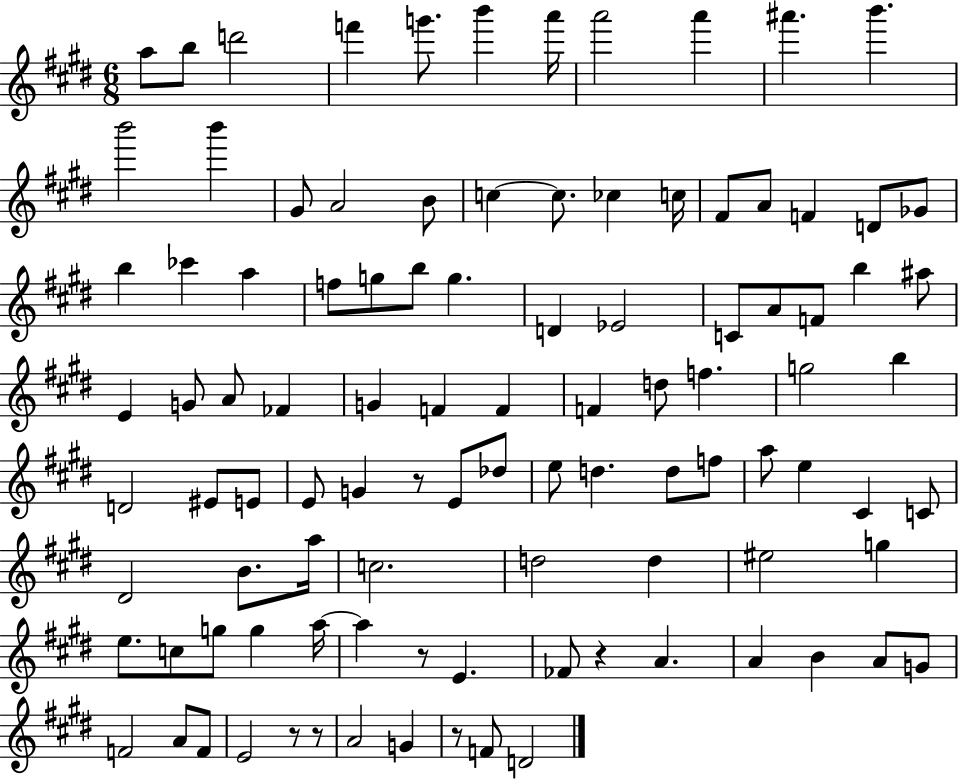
{
  \clef treble
  \numericTimeSignature
  \time 6/8
  \key e \major
  a''8 b''8 d'''2 | f'''4 g'''8. b'''4 a'''16 | a'''2 a'''4 | ais'''4. b'''4. | \break b'''2 b'''4 | gis'8 a'2 b'8 | c''4~ c''8. ces''4 c''16 | fis'8 a'8 f'4 d'8 ges'8 | \break b''4 ces'''4 a''4 | f''8 g''8 b''8 g''4. | d'4 ees'2 | c'8 a'8 f'8 b''4 ais''8 | \break e'4 g'8 a'8 fes'4 | g'4 f'4 f'4 | f'4 d''8 f''4. | g''2 b''4 | \break d'2 eis'8 e'8 | e'8 g'4 r8 e'8 des''8 | e''8 d''4. d''8 f''8 | a''8 e''4 cis'4 c'8 | \break dis'2 b'8. a''16 | c''2. | d''2 d''4 | eis''2 g''4 | \break e''8. c''8 g''8 g''4 a''16~ | a''4 r8 e'4. | fes'8 r4 a'4. | a'4 b'4 a'8 g'8 | \break f'2 a'8 f'8 | e'2 r8 r8 | a'2 g'4 | r8 f'8 d'2 | \break \bar "|."
}